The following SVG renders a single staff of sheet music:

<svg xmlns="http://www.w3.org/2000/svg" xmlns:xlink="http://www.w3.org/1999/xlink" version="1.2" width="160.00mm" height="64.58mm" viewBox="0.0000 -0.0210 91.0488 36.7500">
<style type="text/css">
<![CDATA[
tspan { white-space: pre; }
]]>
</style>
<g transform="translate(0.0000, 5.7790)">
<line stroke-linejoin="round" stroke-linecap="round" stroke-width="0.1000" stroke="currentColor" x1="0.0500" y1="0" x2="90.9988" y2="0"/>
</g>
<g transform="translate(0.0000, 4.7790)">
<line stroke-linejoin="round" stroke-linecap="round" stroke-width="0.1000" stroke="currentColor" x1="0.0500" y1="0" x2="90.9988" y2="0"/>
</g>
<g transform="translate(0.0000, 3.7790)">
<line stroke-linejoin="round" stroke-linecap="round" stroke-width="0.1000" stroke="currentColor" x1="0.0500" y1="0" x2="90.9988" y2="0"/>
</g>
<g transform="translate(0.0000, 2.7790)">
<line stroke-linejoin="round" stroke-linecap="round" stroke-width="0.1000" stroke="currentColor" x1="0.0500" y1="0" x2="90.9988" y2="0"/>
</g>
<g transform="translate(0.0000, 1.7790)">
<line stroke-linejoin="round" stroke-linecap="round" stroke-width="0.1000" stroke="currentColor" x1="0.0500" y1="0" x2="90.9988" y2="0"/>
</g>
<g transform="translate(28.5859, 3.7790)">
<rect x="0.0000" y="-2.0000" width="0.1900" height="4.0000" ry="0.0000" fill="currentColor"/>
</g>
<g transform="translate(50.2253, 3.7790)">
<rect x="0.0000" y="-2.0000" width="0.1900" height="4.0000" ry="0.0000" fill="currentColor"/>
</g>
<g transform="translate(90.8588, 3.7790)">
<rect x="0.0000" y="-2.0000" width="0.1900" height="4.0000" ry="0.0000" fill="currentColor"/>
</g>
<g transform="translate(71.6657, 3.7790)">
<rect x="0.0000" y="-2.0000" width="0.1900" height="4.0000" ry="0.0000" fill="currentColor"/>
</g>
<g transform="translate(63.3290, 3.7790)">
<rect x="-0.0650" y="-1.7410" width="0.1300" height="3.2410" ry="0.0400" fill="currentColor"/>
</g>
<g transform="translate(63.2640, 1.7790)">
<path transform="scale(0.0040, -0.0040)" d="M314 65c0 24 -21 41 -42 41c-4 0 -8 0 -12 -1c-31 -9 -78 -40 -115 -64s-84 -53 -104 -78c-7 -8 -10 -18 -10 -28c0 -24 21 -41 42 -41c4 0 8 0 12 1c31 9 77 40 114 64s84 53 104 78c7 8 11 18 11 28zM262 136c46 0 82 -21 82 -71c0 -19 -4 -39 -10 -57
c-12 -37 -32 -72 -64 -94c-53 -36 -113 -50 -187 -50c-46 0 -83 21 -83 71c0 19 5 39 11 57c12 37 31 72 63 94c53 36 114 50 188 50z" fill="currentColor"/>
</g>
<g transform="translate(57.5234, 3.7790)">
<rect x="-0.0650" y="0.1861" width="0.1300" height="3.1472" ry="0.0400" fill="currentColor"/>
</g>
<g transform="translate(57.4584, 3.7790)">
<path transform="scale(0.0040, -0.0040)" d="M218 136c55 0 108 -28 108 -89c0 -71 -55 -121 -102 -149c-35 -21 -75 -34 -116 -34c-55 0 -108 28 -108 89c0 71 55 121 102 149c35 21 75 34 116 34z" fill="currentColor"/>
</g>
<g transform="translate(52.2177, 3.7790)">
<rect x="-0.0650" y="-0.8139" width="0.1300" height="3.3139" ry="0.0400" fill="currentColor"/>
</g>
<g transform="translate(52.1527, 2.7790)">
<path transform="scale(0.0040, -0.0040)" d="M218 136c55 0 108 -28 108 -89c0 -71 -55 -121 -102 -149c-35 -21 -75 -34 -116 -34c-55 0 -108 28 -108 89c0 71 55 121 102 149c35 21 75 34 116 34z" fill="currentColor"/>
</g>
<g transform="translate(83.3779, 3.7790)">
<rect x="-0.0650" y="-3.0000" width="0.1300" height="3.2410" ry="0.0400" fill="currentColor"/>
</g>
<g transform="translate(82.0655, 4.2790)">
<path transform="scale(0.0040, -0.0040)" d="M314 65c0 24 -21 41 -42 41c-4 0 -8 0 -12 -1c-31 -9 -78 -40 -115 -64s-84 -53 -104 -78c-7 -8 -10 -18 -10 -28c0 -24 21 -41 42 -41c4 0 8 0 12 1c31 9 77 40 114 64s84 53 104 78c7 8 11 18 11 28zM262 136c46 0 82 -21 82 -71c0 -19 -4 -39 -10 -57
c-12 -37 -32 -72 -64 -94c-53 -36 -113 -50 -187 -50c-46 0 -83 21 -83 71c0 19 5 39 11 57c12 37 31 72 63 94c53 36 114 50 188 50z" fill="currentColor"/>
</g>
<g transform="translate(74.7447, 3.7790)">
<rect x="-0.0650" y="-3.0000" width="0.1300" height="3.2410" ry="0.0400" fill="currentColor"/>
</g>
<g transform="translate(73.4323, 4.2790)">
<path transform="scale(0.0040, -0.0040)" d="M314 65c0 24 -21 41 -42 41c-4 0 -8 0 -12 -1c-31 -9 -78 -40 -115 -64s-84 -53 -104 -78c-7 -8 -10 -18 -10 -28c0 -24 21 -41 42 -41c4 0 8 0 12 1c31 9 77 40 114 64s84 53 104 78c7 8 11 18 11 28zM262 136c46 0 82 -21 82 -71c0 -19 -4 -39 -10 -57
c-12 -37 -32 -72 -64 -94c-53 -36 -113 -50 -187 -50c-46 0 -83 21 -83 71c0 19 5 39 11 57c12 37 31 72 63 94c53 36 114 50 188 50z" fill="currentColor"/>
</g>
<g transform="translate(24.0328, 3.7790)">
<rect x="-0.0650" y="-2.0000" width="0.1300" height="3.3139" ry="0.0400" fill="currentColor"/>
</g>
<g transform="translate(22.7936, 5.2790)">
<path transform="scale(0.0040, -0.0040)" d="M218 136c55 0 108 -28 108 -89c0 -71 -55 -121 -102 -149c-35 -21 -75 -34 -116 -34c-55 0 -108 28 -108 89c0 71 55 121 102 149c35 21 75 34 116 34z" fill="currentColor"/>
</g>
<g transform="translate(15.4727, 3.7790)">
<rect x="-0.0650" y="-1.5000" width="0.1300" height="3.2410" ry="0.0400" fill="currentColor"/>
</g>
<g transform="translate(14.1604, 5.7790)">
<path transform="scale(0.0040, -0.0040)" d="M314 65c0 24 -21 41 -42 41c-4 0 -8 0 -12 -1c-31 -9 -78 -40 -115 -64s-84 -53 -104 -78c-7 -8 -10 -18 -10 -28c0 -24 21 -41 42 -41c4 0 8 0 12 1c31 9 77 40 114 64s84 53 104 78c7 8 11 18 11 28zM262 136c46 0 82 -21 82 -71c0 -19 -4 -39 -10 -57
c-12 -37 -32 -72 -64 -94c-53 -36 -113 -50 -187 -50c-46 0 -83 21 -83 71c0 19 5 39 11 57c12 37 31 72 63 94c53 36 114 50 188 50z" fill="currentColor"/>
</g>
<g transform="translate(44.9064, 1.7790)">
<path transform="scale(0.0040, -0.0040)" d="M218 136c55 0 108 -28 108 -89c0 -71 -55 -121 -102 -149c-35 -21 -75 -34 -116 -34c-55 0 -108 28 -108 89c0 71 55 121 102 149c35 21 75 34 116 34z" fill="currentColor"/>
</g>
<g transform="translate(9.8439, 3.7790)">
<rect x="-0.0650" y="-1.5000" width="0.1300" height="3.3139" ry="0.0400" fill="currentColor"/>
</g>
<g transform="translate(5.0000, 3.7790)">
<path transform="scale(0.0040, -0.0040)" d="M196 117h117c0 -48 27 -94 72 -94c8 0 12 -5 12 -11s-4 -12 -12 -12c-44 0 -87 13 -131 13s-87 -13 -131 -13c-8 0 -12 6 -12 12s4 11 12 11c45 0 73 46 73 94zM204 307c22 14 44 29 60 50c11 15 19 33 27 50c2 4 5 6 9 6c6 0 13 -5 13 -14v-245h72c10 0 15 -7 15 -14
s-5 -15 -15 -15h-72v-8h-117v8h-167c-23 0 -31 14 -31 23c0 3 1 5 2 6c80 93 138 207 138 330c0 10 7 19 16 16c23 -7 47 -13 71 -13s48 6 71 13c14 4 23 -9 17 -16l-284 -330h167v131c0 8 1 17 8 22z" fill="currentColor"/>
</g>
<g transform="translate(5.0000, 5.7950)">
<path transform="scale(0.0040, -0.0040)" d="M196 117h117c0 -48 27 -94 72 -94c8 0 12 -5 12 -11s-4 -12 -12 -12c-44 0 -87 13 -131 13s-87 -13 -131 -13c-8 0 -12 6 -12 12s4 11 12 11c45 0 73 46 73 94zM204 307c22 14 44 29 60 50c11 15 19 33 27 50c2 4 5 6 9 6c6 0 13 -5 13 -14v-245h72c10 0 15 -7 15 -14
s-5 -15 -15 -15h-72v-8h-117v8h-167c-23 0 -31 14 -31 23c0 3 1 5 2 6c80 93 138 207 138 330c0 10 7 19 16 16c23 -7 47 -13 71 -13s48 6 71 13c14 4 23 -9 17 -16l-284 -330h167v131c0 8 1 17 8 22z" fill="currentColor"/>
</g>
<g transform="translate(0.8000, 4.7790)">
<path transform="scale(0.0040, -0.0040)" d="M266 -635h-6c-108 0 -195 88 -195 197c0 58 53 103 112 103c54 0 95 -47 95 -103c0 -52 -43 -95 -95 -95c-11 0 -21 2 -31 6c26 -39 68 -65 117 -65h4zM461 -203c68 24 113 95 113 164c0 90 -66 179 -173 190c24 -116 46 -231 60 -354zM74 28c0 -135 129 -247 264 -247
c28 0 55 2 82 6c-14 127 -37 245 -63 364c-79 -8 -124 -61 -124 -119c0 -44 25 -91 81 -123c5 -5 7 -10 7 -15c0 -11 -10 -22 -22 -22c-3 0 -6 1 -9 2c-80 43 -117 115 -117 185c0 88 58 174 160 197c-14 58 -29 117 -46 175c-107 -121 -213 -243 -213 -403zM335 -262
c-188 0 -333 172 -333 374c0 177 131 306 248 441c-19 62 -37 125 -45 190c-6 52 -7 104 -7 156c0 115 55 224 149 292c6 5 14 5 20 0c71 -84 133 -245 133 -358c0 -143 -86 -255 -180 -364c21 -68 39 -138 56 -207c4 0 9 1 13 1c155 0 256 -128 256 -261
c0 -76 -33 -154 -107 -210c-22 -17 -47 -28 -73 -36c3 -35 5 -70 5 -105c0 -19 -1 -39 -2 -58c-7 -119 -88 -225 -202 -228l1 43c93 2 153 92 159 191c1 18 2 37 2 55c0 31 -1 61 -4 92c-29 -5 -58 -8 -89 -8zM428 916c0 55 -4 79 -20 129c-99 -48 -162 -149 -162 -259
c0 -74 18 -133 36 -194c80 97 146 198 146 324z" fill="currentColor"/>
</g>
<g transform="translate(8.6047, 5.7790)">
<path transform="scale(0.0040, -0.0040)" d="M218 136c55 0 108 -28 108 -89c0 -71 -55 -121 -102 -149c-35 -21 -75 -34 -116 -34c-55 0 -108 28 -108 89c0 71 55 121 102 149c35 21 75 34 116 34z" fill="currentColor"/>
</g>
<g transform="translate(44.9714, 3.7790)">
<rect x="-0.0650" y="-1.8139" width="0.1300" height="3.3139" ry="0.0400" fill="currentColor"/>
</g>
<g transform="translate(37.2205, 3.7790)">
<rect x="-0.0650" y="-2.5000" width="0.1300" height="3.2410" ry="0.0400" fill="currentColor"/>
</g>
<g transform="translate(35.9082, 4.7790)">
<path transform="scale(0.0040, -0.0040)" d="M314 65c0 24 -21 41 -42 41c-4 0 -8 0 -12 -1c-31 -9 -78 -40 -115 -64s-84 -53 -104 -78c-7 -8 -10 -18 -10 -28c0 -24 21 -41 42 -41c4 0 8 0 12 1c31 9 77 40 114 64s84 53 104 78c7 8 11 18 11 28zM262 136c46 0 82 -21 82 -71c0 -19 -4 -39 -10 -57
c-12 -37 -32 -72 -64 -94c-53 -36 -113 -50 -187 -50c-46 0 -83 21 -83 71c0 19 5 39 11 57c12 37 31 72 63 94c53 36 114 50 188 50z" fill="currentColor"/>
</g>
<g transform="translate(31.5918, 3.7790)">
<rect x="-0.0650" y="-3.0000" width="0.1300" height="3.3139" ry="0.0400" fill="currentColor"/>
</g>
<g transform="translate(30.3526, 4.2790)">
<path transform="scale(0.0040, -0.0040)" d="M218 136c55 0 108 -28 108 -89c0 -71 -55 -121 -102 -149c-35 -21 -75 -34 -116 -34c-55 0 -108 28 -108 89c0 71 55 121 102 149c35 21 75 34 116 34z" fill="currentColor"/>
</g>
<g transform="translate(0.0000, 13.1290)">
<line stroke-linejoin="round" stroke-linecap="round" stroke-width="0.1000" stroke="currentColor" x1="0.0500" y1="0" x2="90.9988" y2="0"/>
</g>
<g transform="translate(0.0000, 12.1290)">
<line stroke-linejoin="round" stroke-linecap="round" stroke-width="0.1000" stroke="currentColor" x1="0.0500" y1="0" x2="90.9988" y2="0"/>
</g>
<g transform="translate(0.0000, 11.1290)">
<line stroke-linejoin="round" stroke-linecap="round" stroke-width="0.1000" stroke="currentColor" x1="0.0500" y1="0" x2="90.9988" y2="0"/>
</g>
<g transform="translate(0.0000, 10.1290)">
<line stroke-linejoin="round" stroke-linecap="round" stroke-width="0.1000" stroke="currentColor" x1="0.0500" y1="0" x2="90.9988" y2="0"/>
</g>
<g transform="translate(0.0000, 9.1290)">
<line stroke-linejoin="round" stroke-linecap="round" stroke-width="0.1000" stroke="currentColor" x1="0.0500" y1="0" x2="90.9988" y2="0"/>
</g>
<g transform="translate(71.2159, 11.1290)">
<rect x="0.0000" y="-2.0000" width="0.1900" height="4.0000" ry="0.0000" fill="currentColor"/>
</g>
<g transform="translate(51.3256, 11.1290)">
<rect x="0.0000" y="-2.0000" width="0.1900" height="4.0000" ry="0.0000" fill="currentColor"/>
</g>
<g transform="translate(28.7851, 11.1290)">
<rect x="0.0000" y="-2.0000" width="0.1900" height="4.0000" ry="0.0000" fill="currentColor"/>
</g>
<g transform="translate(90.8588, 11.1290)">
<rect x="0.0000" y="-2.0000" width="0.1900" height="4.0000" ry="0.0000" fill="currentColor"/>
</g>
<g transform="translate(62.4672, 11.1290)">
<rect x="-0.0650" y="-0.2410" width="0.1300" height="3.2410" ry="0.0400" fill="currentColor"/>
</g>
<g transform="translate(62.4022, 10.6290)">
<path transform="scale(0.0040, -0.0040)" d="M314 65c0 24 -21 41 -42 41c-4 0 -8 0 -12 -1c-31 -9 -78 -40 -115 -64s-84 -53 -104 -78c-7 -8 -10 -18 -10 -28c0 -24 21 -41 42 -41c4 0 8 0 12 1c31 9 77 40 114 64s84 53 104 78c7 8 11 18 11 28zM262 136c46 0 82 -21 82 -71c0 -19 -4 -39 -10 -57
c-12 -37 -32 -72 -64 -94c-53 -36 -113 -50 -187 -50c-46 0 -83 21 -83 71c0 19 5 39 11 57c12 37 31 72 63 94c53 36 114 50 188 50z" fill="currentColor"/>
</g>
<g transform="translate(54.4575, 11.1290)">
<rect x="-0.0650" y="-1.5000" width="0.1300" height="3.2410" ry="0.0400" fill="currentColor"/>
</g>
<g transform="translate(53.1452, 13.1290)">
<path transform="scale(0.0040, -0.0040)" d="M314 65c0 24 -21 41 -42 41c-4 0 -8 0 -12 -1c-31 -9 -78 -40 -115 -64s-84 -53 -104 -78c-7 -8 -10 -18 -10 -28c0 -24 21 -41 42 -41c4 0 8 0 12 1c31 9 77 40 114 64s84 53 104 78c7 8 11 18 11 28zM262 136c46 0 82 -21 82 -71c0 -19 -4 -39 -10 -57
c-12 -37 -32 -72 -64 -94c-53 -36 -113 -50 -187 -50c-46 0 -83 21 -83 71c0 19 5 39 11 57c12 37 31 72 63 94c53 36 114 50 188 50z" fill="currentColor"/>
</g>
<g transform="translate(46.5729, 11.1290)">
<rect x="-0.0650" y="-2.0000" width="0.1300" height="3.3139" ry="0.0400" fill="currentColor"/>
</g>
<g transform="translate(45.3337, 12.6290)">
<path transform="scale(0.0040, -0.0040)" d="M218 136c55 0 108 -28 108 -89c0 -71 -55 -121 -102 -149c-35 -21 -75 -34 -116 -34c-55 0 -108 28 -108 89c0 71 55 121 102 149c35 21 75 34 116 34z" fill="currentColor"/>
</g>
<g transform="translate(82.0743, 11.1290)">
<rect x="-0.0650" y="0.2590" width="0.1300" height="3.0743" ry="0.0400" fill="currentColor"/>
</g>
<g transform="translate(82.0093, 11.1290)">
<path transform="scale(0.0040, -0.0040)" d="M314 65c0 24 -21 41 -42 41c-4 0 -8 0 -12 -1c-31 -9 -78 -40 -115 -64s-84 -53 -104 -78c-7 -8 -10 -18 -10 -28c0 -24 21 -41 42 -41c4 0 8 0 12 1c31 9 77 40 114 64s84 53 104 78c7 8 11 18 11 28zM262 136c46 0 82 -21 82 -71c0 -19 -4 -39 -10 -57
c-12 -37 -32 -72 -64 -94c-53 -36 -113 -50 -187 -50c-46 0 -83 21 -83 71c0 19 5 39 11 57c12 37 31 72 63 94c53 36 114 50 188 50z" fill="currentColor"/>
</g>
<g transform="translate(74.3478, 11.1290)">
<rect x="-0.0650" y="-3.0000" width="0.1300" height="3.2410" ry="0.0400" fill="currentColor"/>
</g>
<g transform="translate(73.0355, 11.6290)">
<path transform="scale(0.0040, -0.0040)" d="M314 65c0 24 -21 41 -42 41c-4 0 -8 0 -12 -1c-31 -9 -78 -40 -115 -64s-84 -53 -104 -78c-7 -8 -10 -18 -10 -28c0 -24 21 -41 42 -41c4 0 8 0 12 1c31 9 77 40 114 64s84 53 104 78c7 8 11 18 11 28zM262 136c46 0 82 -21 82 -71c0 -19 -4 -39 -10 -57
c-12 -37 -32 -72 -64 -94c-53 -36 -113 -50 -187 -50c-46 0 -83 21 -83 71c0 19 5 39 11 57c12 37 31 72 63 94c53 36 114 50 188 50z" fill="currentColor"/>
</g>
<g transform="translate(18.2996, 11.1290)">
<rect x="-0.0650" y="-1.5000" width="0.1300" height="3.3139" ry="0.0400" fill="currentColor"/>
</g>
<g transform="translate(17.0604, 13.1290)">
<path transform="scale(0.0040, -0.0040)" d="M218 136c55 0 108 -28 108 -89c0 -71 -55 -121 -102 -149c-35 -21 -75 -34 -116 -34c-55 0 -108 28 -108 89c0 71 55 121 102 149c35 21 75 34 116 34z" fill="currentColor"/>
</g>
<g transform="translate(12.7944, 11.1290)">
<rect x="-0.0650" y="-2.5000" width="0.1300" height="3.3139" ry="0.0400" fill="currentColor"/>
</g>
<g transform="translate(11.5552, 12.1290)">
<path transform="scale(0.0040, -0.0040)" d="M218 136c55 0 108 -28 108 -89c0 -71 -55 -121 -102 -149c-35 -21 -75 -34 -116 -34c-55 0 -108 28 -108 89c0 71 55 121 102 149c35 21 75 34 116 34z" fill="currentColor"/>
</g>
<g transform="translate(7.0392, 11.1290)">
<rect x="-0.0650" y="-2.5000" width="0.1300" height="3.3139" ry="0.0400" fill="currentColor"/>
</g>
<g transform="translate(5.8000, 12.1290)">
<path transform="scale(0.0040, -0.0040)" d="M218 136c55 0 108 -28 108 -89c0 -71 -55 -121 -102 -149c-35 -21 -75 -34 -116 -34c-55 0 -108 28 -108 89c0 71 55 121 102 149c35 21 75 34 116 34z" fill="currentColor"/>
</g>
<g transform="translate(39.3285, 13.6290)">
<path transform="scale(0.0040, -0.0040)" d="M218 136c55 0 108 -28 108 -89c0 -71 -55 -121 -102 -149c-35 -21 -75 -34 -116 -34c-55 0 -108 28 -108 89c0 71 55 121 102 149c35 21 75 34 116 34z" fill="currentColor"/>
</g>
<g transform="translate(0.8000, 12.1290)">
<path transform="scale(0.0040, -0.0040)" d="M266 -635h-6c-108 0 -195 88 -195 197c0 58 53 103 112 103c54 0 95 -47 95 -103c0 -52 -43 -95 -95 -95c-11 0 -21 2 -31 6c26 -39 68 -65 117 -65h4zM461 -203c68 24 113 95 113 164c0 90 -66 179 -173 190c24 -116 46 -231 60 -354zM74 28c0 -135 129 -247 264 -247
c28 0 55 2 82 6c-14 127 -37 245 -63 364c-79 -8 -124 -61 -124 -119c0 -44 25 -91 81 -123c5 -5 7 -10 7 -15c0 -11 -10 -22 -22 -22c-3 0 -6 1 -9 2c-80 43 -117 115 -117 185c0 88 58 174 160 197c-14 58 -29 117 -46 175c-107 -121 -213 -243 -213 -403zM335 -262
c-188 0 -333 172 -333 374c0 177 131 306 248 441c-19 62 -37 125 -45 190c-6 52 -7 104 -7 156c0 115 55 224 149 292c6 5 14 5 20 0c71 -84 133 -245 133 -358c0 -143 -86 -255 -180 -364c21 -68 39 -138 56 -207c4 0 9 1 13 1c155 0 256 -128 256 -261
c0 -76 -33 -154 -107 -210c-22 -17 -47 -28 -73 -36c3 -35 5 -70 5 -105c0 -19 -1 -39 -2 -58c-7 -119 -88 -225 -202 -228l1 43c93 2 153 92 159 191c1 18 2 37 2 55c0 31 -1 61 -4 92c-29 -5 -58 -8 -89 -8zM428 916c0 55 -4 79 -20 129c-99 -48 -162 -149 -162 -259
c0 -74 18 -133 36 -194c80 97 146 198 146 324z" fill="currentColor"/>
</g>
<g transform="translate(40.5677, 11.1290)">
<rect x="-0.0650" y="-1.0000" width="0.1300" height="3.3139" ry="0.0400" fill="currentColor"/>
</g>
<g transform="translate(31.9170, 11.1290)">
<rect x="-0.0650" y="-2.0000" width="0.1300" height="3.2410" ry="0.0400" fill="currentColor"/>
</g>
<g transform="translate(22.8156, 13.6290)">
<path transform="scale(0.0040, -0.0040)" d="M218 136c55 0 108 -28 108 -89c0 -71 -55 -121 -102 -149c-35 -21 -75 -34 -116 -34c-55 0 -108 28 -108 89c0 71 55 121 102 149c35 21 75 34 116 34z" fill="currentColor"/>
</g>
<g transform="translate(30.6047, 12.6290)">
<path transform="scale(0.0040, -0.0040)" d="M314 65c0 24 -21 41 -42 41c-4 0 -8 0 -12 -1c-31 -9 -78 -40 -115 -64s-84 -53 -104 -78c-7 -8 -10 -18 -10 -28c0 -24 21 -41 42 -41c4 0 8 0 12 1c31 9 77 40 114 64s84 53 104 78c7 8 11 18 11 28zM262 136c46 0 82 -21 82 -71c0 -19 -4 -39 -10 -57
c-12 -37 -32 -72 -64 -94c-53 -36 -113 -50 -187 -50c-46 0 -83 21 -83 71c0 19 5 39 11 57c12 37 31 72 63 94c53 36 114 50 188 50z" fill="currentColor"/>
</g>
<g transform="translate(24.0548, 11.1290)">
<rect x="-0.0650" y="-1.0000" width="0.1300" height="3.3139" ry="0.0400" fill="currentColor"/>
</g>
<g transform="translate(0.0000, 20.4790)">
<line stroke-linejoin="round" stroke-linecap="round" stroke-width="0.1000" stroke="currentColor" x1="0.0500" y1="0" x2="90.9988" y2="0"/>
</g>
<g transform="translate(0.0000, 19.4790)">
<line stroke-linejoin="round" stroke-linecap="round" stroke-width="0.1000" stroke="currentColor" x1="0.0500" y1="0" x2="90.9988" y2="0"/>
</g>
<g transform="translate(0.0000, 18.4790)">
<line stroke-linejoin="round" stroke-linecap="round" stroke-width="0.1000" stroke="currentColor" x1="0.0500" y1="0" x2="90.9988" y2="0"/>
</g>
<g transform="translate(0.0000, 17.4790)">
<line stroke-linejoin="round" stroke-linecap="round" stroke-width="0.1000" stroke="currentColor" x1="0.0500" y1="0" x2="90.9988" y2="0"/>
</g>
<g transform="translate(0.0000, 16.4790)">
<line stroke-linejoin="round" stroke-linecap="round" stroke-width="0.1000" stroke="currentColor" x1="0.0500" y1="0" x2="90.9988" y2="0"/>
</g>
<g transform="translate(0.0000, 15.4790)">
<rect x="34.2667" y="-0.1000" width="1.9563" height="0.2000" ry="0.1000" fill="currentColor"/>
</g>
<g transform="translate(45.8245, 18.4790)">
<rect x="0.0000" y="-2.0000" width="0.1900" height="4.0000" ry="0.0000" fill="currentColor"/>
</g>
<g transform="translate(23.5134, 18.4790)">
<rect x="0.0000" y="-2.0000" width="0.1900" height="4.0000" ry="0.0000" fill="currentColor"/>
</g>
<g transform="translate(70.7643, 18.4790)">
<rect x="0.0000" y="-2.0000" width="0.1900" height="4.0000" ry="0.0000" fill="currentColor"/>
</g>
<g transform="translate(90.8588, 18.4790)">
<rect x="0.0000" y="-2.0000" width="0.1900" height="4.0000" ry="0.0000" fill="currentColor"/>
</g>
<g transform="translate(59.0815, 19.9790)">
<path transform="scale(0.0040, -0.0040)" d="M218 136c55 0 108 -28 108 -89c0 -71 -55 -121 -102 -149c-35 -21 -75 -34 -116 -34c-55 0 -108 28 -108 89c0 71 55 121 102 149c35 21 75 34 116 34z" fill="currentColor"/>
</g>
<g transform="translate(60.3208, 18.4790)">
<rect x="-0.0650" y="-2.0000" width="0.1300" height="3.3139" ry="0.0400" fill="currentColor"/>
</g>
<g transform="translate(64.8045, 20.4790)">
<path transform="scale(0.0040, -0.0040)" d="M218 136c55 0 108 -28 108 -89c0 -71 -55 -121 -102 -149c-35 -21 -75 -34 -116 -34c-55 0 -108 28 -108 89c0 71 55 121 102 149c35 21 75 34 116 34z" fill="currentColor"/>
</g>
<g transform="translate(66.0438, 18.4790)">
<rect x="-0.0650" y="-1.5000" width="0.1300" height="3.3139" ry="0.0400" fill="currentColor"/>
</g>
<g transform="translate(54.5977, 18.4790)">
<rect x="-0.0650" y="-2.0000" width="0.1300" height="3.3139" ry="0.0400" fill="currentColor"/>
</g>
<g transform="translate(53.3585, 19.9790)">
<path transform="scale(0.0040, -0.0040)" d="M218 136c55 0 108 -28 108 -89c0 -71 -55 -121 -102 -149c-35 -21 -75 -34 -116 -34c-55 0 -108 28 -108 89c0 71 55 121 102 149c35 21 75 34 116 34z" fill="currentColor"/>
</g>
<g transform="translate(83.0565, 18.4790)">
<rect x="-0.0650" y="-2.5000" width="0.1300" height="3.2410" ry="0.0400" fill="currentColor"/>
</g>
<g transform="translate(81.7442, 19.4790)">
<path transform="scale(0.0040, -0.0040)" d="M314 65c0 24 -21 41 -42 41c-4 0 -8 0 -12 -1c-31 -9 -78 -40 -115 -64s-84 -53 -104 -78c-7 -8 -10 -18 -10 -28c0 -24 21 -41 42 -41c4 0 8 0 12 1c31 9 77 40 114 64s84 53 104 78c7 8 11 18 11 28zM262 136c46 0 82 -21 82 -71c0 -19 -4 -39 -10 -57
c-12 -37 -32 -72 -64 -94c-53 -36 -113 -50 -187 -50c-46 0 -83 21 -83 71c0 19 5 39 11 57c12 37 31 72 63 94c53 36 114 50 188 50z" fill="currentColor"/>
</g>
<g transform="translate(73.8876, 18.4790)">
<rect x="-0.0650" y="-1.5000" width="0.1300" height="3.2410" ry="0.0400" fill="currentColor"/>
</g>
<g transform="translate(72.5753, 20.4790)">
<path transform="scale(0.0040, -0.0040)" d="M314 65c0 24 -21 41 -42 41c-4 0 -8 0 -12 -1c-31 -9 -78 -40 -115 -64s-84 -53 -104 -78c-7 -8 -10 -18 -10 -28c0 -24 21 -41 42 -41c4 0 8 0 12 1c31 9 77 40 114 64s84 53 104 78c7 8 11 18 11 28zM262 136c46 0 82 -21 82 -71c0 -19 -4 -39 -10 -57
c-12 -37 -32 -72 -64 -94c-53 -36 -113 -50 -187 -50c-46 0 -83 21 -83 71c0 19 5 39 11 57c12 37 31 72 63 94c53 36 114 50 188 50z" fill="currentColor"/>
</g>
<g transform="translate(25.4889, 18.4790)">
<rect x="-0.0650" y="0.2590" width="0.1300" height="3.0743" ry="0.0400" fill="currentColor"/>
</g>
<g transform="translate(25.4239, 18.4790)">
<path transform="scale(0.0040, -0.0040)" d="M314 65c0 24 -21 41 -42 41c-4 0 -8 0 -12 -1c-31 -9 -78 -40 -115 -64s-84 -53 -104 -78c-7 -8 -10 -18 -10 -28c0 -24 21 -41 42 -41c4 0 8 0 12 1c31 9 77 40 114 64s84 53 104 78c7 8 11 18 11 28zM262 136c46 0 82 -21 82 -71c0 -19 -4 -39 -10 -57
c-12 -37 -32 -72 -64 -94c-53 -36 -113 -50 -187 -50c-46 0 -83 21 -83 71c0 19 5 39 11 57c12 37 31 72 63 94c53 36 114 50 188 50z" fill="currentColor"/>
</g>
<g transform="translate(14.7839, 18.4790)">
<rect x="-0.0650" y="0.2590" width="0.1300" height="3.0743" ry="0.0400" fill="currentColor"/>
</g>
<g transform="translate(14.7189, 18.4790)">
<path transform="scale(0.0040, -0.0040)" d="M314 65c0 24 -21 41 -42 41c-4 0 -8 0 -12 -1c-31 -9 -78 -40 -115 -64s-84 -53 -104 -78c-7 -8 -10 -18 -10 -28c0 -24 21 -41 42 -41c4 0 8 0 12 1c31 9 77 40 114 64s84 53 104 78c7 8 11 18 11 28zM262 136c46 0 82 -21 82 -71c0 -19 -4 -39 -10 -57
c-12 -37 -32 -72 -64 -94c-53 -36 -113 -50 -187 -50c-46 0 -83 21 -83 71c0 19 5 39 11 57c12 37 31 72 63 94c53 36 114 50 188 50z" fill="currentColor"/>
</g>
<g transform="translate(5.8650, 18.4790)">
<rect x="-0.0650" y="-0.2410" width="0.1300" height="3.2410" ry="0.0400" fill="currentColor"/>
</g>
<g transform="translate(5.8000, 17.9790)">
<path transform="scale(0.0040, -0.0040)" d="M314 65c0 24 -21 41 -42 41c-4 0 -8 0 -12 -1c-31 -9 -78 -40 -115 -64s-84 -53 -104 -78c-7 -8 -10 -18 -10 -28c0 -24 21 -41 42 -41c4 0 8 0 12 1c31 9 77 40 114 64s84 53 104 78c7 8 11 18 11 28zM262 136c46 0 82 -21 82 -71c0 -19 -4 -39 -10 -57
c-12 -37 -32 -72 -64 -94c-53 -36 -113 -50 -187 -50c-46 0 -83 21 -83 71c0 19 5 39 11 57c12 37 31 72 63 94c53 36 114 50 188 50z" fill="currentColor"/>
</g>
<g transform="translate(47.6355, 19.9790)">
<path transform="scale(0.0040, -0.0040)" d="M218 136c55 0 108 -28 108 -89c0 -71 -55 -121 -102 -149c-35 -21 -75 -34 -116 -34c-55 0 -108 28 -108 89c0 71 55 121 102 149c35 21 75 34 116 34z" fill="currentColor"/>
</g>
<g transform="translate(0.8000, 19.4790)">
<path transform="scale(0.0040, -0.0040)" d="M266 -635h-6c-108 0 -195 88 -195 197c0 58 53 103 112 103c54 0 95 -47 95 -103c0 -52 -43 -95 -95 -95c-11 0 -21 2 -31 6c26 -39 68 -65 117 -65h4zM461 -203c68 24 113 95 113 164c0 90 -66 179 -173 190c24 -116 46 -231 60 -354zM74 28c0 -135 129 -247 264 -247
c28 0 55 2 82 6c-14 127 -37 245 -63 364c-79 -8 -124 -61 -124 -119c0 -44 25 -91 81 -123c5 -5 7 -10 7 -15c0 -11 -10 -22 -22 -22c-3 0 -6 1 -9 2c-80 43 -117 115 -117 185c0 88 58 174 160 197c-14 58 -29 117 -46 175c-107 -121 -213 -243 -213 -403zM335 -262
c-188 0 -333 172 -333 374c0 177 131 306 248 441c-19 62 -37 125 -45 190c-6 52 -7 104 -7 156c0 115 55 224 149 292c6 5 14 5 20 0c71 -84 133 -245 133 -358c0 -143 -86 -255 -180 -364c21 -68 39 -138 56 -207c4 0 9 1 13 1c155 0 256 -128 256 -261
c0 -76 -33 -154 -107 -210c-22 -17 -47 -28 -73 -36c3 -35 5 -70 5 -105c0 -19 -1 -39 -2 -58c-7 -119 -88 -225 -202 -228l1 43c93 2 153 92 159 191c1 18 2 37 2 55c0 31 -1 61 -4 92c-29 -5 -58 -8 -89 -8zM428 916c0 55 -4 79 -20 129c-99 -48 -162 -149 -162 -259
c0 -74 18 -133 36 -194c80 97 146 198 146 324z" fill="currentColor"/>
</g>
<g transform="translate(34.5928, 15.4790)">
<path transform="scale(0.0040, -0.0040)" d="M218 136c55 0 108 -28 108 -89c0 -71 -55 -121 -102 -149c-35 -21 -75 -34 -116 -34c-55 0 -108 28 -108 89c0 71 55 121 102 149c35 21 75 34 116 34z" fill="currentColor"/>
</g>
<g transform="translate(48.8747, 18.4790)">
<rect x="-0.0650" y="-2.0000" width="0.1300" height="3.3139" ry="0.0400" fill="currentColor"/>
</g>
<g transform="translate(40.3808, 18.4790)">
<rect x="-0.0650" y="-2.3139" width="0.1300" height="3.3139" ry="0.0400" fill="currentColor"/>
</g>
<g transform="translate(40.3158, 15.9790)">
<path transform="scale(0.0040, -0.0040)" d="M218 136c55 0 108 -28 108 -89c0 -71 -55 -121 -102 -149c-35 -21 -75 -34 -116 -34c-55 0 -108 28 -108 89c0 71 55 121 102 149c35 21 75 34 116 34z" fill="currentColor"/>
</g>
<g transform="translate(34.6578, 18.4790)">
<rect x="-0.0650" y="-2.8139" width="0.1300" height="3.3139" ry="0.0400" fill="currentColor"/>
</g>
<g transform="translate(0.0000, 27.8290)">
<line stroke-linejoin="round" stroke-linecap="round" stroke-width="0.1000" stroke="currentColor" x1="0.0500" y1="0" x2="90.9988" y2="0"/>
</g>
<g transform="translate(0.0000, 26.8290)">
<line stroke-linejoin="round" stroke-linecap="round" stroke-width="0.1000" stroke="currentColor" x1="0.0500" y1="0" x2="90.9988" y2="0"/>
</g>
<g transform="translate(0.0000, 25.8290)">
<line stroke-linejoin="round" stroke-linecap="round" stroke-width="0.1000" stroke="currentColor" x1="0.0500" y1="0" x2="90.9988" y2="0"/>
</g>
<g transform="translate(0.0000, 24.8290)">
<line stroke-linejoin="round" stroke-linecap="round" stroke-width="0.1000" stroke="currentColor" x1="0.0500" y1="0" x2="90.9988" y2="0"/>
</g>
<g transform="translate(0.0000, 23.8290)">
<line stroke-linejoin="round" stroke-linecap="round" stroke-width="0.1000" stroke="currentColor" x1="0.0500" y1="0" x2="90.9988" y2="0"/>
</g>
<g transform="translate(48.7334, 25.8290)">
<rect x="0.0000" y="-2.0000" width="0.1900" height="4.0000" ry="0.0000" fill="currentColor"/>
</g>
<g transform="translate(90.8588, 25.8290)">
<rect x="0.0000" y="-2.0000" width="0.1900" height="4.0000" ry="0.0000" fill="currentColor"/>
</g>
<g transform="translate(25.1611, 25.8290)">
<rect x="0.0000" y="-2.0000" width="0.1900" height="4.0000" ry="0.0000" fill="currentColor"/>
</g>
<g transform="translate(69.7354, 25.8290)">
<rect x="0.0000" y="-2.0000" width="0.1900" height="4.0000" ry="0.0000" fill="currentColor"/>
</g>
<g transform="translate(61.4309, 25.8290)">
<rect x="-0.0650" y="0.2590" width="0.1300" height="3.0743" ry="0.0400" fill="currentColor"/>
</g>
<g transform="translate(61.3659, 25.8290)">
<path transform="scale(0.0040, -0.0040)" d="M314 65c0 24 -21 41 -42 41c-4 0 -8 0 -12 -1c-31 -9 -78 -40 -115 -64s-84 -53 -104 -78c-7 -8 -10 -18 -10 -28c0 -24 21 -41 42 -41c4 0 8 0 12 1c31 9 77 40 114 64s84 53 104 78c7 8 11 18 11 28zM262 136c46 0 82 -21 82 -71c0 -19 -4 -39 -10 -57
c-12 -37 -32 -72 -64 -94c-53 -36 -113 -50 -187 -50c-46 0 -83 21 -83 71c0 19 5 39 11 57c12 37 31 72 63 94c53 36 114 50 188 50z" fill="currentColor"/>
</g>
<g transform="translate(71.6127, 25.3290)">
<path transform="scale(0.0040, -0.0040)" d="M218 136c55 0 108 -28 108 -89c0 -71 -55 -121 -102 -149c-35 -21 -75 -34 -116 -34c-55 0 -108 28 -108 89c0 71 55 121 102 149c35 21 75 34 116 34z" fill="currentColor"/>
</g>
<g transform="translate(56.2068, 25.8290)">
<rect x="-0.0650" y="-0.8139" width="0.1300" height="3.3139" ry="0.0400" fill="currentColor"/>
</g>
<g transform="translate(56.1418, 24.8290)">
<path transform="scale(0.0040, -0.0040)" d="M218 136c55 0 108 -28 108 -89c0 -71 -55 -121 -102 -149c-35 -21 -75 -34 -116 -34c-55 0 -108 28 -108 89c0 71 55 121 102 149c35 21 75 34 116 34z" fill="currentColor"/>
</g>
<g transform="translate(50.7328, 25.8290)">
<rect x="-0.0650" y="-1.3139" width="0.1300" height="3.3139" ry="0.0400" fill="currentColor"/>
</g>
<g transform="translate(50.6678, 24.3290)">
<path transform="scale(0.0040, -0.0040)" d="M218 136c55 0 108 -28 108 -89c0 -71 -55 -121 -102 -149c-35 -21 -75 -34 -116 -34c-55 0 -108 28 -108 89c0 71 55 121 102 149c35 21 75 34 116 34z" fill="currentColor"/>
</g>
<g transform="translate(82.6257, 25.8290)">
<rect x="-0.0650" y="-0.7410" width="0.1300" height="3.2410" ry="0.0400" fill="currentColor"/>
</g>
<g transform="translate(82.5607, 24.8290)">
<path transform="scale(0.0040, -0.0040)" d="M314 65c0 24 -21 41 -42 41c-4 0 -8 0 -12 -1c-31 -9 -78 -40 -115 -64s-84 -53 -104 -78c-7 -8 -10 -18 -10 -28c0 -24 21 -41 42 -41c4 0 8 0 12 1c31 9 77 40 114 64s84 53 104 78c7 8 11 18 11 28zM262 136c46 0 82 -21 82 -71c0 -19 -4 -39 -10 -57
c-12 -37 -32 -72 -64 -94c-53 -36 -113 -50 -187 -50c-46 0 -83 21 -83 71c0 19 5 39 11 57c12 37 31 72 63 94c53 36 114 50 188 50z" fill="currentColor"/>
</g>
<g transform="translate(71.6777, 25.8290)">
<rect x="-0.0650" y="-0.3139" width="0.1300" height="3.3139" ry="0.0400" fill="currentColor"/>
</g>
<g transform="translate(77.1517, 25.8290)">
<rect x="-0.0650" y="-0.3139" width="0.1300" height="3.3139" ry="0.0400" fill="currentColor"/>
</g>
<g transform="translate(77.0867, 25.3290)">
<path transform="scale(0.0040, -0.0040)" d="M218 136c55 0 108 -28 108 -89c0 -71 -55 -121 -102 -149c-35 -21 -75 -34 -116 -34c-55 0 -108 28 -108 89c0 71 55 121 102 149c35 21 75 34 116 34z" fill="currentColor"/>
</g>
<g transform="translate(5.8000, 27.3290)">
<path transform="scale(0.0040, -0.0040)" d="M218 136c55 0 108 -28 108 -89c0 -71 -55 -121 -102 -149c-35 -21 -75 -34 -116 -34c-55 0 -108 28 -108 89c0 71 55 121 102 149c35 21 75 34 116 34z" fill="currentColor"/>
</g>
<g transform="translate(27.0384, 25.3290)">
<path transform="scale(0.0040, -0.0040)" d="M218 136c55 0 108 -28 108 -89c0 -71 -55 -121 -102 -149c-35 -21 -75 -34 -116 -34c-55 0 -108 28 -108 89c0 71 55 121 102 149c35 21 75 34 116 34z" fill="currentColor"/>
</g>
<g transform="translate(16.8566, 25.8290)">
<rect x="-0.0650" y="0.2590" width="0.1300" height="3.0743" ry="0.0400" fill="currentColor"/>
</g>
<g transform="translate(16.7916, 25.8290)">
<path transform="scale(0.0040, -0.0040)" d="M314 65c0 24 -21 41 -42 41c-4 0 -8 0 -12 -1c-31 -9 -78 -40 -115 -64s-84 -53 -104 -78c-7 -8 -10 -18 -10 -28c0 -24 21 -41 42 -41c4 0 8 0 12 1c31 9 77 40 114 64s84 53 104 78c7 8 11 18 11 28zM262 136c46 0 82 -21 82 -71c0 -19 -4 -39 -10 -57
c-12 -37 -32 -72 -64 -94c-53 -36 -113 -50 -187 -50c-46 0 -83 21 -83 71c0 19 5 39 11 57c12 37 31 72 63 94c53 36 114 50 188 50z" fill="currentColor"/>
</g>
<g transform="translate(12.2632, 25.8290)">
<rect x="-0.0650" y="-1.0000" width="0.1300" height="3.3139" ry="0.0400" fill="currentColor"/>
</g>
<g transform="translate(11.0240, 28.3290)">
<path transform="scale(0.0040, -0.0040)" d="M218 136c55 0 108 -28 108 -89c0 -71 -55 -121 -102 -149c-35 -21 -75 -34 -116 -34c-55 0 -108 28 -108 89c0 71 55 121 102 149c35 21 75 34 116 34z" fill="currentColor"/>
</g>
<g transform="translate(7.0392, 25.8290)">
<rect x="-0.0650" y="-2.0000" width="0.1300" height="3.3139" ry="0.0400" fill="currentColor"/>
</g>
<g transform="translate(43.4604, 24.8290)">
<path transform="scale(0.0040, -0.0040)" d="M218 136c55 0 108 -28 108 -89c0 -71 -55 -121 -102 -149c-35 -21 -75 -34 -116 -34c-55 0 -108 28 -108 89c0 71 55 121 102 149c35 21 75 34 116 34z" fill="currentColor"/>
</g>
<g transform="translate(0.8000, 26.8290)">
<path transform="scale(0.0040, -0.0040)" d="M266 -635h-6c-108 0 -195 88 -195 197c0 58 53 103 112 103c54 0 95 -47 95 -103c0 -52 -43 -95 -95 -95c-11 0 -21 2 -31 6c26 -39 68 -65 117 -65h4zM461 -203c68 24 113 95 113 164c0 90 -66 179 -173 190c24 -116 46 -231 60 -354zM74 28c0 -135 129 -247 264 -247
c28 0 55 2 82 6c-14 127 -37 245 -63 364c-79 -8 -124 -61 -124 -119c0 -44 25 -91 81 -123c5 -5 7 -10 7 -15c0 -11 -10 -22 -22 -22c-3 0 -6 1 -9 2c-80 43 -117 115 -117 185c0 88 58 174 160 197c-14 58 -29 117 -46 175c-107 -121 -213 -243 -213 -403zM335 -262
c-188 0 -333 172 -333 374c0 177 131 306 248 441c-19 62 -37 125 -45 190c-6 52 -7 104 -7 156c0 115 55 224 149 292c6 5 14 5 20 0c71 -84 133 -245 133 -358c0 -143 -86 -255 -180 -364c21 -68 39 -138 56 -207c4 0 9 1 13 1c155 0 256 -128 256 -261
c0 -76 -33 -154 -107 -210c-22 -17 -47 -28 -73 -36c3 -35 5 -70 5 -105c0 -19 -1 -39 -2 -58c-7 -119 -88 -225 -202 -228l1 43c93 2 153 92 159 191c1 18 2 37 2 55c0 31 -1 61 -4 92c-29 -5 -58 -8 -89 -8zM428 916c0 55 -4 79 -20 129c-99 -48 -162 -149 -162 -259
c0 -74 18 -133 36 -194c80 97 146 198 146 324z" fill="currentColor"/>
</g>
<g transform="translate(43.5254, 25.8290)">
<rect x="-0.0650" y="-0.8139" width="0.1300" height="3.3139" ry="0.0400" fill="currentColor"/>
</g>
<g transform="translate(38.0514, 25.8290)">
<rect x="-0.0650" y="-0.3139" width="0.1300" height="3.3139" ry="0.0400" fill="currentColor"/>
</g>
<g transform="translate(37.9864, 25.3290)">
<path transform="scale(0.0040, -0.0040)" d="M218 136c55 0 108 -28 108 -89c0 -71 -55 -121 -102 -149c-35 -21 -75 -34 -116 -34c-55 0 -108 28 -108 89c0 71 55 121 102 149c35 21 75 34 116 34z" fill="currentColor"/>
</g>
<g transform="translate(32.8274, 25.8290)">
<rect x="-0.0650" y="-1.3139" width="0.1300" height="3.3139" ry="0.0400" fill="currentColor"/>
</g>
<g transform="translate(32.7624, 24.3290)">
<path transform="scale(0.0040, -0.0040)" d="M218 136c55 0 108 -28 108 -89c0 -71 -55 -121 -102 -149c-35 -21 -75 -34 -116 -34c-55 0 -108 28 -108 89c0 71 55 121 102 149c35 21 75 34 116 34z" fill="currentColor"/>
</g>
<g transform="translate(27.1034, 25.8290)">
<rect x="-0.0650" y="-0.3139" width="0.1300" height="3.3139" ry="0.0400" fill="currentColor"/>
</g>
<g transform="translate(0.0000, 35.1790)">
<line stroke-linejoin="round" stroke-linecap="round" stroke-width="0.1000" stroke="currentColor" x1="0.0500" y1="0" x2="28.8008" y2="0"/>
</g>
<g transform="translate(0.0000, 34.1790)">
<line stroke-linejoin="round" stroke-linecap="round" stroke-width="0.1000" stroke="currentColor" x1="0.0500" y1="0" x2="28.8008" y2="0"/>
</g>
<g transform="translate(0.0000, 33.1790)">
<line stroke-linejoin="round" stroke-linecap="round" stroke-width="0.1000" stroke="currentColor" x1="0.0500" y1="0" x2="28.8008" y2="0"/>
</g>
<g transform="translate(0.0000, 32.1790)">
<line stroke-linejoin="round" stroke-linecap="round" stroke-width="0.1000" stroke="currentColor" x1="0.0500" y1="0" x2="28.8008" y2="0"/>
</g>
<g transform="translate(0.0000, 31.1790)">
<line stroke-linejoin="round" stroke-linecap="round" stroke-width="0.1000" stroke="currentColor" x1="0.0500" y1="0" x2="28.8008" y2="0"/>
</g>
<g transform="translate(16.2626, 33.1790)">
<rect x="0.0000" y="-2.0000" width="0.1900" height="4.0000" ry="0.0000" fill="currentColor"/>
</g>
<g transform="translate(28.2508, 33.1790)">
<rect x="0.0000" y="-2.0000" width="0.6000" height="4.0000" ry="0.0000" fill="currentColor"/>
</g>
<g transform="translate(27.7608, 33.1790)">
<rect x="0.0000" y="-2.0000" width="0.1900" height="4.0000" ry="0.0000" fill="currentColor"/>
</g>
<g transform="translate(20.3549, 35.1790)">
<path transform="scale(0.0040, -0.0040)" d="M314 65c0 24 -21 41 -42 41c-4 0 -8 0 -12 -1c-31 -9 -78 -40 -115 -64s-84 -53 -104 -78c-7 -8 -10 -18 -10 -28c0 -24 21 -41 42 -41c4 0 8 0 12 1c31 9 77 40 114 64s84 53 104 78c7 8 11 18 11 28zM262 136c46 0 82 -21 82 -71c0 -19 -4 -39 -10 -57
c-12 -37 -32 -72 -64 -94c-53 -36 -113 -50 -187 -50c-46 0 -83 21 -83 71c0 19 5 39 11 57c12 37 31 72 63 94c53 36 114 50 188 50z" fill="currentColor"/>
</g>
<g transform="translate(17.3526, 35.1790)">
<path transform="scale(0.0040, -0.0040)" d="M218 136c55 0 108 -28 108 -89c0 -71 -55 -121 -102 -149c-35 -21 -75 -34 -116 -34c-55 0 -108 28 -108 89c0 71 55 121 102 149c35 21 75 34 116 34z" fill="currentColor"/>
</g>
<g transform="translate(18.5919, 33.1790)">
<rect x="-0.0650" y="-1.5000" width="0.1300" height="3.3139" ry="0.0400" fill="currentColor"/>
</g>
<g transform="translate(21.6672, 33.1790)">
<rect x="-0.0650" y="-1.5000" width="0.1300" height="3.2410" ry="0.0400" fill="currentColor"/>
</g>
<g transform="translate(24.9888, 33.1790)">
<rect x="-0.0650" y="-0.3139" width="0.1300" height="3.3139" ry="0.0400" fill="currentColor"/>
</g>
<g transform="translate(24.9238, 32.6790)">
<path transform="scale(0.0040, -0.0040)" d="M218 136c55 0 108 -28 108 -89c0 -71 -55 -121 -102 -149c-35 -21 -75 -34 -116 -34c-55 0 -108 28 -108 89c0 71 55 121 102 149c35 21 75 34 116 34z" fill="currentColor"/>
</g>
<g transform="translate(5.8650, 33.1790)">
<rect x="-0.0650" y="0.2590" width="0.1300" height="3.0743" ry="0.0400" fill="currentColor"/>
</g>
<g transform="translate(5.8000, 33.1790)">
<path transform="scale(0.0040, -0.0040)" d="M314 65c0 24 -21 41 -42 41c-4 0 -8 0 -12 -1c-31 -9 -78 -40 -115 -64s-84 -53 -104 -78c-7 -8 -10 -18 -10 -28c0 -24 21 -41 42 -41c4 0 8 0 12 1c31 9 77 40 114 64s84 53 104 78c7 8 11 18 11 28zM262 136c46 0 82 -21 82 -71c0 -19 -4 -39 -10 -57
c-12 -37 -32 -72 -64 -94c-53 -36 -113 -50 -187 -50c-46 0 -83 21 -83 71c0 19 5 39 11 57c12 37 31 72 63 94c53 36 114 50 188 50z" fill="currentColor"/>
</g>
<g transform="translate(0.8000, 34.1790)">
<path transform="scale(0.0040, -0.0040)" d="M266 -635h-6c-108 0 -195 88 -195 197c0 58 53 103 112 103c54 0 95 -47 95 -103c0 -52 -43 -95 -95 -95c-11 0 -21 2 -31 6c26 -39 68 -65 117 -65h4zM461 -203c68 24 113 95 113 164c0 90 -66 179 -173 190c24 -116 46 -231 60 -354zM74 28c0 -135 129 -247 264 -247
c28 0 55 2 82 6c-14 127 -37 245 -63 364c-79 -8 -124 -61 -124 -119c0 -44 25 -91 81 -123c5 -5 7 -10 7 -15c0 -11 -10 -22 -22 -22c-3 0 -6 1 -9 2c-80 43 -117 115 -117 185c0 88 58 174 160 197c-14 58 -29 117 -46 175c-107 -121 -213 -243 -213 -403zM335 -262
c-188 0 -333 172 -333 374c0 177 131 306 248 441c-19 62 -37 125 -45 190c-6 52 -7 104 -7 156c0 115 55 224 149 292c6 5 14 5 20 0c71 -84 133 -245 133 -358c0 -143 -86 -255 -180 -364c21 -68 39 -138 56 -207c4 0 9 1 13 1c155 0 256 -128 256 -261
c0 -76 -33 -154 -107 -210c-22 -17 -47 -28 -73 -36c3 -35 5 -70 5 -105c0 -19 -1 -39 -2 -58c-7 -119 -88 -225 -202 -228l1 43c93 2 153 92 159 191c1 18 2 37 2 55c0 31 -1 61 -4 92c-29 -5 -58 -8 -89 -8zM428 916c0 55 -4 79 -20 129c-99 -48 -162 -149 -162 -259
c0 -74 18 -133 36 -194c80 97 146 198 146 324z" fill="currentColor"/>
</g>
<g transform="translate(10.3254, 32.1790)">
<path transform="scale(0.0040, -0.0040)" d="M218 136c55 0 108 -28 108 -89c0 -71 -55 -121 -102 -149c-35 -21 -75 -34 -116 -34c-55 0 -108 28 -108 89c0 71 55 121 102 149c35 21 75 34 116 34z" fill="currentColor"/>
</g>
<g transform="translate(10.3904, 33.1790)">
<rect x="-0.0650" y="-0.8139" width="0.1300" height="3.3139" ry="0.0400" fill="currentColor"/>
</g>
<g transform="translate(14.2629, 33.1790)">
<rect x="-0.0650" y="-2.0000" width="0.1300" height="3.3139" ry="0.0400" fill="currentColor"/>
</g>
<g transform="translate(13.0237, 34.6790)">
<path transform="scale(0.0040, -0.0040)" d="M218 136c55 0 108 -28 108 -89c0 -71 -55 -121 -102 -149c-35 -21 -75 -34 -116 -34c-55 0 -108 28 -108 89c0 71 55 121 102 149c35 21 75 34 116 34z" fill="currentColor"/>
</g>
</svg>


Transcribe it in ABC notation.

X:1
T:
M:4/4
L:1/8
K:C
E2 E4 F2 | A2 G4 f2 | d2 B2 f4 | A4 A4 |
G2 G2 E2 D2 | F4 D2 F2 | E4 c4 | A4 B4 |
c4 B4 | B4 a2 g2 | F2 F2 F2 E2 | E4 G4 |
F2 D2 B4 | c2 e2 c2 d2 | e2 d2 B4 | c2 c2 d4 |
B4 d2 F2 | E2 E4 c2 |]